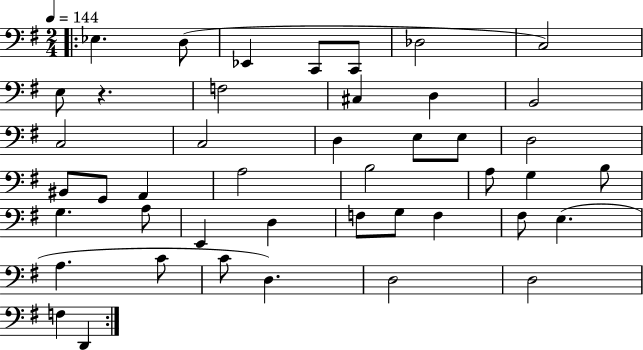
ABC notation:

X:1
T:
M:2/4
L:1/8
Q:1/4=144
K:G clef=bass
|: _E,3 (D, | _E,,2 C,, C,, | _D,4 | C,4) |
E, z3 | =F,4 | ^C,2 D,2 | B,,4 |
C,4 | C,4 | D,2 E, E, | D,4 |
^B,, G,, A,,2 | A,4 | B,4 | A, G,2 B, |
G,3 A, | E,,2 D,2 | =F, G, =F,2 | F, (E,3 |
A,3 C | C D,3) | D,4 | D,4 |
=F,2 D,,2 :|